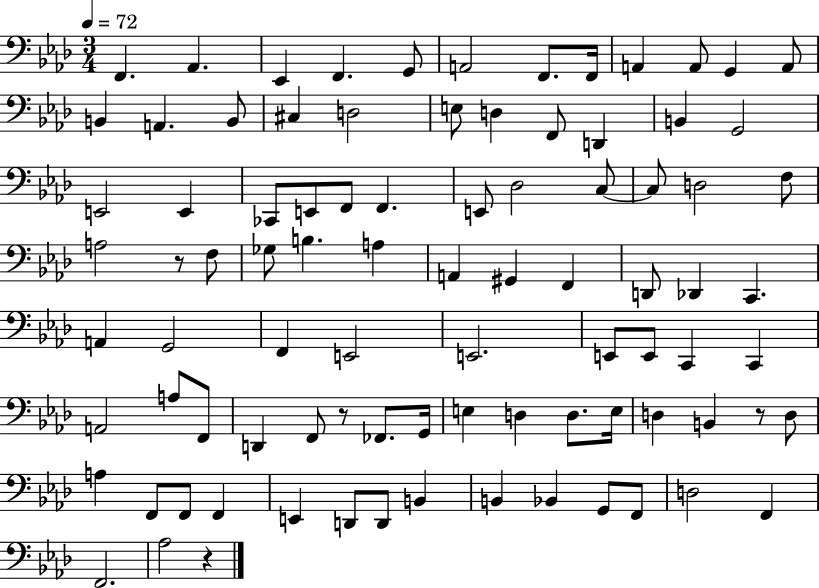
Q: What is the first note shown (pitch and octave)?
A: F2